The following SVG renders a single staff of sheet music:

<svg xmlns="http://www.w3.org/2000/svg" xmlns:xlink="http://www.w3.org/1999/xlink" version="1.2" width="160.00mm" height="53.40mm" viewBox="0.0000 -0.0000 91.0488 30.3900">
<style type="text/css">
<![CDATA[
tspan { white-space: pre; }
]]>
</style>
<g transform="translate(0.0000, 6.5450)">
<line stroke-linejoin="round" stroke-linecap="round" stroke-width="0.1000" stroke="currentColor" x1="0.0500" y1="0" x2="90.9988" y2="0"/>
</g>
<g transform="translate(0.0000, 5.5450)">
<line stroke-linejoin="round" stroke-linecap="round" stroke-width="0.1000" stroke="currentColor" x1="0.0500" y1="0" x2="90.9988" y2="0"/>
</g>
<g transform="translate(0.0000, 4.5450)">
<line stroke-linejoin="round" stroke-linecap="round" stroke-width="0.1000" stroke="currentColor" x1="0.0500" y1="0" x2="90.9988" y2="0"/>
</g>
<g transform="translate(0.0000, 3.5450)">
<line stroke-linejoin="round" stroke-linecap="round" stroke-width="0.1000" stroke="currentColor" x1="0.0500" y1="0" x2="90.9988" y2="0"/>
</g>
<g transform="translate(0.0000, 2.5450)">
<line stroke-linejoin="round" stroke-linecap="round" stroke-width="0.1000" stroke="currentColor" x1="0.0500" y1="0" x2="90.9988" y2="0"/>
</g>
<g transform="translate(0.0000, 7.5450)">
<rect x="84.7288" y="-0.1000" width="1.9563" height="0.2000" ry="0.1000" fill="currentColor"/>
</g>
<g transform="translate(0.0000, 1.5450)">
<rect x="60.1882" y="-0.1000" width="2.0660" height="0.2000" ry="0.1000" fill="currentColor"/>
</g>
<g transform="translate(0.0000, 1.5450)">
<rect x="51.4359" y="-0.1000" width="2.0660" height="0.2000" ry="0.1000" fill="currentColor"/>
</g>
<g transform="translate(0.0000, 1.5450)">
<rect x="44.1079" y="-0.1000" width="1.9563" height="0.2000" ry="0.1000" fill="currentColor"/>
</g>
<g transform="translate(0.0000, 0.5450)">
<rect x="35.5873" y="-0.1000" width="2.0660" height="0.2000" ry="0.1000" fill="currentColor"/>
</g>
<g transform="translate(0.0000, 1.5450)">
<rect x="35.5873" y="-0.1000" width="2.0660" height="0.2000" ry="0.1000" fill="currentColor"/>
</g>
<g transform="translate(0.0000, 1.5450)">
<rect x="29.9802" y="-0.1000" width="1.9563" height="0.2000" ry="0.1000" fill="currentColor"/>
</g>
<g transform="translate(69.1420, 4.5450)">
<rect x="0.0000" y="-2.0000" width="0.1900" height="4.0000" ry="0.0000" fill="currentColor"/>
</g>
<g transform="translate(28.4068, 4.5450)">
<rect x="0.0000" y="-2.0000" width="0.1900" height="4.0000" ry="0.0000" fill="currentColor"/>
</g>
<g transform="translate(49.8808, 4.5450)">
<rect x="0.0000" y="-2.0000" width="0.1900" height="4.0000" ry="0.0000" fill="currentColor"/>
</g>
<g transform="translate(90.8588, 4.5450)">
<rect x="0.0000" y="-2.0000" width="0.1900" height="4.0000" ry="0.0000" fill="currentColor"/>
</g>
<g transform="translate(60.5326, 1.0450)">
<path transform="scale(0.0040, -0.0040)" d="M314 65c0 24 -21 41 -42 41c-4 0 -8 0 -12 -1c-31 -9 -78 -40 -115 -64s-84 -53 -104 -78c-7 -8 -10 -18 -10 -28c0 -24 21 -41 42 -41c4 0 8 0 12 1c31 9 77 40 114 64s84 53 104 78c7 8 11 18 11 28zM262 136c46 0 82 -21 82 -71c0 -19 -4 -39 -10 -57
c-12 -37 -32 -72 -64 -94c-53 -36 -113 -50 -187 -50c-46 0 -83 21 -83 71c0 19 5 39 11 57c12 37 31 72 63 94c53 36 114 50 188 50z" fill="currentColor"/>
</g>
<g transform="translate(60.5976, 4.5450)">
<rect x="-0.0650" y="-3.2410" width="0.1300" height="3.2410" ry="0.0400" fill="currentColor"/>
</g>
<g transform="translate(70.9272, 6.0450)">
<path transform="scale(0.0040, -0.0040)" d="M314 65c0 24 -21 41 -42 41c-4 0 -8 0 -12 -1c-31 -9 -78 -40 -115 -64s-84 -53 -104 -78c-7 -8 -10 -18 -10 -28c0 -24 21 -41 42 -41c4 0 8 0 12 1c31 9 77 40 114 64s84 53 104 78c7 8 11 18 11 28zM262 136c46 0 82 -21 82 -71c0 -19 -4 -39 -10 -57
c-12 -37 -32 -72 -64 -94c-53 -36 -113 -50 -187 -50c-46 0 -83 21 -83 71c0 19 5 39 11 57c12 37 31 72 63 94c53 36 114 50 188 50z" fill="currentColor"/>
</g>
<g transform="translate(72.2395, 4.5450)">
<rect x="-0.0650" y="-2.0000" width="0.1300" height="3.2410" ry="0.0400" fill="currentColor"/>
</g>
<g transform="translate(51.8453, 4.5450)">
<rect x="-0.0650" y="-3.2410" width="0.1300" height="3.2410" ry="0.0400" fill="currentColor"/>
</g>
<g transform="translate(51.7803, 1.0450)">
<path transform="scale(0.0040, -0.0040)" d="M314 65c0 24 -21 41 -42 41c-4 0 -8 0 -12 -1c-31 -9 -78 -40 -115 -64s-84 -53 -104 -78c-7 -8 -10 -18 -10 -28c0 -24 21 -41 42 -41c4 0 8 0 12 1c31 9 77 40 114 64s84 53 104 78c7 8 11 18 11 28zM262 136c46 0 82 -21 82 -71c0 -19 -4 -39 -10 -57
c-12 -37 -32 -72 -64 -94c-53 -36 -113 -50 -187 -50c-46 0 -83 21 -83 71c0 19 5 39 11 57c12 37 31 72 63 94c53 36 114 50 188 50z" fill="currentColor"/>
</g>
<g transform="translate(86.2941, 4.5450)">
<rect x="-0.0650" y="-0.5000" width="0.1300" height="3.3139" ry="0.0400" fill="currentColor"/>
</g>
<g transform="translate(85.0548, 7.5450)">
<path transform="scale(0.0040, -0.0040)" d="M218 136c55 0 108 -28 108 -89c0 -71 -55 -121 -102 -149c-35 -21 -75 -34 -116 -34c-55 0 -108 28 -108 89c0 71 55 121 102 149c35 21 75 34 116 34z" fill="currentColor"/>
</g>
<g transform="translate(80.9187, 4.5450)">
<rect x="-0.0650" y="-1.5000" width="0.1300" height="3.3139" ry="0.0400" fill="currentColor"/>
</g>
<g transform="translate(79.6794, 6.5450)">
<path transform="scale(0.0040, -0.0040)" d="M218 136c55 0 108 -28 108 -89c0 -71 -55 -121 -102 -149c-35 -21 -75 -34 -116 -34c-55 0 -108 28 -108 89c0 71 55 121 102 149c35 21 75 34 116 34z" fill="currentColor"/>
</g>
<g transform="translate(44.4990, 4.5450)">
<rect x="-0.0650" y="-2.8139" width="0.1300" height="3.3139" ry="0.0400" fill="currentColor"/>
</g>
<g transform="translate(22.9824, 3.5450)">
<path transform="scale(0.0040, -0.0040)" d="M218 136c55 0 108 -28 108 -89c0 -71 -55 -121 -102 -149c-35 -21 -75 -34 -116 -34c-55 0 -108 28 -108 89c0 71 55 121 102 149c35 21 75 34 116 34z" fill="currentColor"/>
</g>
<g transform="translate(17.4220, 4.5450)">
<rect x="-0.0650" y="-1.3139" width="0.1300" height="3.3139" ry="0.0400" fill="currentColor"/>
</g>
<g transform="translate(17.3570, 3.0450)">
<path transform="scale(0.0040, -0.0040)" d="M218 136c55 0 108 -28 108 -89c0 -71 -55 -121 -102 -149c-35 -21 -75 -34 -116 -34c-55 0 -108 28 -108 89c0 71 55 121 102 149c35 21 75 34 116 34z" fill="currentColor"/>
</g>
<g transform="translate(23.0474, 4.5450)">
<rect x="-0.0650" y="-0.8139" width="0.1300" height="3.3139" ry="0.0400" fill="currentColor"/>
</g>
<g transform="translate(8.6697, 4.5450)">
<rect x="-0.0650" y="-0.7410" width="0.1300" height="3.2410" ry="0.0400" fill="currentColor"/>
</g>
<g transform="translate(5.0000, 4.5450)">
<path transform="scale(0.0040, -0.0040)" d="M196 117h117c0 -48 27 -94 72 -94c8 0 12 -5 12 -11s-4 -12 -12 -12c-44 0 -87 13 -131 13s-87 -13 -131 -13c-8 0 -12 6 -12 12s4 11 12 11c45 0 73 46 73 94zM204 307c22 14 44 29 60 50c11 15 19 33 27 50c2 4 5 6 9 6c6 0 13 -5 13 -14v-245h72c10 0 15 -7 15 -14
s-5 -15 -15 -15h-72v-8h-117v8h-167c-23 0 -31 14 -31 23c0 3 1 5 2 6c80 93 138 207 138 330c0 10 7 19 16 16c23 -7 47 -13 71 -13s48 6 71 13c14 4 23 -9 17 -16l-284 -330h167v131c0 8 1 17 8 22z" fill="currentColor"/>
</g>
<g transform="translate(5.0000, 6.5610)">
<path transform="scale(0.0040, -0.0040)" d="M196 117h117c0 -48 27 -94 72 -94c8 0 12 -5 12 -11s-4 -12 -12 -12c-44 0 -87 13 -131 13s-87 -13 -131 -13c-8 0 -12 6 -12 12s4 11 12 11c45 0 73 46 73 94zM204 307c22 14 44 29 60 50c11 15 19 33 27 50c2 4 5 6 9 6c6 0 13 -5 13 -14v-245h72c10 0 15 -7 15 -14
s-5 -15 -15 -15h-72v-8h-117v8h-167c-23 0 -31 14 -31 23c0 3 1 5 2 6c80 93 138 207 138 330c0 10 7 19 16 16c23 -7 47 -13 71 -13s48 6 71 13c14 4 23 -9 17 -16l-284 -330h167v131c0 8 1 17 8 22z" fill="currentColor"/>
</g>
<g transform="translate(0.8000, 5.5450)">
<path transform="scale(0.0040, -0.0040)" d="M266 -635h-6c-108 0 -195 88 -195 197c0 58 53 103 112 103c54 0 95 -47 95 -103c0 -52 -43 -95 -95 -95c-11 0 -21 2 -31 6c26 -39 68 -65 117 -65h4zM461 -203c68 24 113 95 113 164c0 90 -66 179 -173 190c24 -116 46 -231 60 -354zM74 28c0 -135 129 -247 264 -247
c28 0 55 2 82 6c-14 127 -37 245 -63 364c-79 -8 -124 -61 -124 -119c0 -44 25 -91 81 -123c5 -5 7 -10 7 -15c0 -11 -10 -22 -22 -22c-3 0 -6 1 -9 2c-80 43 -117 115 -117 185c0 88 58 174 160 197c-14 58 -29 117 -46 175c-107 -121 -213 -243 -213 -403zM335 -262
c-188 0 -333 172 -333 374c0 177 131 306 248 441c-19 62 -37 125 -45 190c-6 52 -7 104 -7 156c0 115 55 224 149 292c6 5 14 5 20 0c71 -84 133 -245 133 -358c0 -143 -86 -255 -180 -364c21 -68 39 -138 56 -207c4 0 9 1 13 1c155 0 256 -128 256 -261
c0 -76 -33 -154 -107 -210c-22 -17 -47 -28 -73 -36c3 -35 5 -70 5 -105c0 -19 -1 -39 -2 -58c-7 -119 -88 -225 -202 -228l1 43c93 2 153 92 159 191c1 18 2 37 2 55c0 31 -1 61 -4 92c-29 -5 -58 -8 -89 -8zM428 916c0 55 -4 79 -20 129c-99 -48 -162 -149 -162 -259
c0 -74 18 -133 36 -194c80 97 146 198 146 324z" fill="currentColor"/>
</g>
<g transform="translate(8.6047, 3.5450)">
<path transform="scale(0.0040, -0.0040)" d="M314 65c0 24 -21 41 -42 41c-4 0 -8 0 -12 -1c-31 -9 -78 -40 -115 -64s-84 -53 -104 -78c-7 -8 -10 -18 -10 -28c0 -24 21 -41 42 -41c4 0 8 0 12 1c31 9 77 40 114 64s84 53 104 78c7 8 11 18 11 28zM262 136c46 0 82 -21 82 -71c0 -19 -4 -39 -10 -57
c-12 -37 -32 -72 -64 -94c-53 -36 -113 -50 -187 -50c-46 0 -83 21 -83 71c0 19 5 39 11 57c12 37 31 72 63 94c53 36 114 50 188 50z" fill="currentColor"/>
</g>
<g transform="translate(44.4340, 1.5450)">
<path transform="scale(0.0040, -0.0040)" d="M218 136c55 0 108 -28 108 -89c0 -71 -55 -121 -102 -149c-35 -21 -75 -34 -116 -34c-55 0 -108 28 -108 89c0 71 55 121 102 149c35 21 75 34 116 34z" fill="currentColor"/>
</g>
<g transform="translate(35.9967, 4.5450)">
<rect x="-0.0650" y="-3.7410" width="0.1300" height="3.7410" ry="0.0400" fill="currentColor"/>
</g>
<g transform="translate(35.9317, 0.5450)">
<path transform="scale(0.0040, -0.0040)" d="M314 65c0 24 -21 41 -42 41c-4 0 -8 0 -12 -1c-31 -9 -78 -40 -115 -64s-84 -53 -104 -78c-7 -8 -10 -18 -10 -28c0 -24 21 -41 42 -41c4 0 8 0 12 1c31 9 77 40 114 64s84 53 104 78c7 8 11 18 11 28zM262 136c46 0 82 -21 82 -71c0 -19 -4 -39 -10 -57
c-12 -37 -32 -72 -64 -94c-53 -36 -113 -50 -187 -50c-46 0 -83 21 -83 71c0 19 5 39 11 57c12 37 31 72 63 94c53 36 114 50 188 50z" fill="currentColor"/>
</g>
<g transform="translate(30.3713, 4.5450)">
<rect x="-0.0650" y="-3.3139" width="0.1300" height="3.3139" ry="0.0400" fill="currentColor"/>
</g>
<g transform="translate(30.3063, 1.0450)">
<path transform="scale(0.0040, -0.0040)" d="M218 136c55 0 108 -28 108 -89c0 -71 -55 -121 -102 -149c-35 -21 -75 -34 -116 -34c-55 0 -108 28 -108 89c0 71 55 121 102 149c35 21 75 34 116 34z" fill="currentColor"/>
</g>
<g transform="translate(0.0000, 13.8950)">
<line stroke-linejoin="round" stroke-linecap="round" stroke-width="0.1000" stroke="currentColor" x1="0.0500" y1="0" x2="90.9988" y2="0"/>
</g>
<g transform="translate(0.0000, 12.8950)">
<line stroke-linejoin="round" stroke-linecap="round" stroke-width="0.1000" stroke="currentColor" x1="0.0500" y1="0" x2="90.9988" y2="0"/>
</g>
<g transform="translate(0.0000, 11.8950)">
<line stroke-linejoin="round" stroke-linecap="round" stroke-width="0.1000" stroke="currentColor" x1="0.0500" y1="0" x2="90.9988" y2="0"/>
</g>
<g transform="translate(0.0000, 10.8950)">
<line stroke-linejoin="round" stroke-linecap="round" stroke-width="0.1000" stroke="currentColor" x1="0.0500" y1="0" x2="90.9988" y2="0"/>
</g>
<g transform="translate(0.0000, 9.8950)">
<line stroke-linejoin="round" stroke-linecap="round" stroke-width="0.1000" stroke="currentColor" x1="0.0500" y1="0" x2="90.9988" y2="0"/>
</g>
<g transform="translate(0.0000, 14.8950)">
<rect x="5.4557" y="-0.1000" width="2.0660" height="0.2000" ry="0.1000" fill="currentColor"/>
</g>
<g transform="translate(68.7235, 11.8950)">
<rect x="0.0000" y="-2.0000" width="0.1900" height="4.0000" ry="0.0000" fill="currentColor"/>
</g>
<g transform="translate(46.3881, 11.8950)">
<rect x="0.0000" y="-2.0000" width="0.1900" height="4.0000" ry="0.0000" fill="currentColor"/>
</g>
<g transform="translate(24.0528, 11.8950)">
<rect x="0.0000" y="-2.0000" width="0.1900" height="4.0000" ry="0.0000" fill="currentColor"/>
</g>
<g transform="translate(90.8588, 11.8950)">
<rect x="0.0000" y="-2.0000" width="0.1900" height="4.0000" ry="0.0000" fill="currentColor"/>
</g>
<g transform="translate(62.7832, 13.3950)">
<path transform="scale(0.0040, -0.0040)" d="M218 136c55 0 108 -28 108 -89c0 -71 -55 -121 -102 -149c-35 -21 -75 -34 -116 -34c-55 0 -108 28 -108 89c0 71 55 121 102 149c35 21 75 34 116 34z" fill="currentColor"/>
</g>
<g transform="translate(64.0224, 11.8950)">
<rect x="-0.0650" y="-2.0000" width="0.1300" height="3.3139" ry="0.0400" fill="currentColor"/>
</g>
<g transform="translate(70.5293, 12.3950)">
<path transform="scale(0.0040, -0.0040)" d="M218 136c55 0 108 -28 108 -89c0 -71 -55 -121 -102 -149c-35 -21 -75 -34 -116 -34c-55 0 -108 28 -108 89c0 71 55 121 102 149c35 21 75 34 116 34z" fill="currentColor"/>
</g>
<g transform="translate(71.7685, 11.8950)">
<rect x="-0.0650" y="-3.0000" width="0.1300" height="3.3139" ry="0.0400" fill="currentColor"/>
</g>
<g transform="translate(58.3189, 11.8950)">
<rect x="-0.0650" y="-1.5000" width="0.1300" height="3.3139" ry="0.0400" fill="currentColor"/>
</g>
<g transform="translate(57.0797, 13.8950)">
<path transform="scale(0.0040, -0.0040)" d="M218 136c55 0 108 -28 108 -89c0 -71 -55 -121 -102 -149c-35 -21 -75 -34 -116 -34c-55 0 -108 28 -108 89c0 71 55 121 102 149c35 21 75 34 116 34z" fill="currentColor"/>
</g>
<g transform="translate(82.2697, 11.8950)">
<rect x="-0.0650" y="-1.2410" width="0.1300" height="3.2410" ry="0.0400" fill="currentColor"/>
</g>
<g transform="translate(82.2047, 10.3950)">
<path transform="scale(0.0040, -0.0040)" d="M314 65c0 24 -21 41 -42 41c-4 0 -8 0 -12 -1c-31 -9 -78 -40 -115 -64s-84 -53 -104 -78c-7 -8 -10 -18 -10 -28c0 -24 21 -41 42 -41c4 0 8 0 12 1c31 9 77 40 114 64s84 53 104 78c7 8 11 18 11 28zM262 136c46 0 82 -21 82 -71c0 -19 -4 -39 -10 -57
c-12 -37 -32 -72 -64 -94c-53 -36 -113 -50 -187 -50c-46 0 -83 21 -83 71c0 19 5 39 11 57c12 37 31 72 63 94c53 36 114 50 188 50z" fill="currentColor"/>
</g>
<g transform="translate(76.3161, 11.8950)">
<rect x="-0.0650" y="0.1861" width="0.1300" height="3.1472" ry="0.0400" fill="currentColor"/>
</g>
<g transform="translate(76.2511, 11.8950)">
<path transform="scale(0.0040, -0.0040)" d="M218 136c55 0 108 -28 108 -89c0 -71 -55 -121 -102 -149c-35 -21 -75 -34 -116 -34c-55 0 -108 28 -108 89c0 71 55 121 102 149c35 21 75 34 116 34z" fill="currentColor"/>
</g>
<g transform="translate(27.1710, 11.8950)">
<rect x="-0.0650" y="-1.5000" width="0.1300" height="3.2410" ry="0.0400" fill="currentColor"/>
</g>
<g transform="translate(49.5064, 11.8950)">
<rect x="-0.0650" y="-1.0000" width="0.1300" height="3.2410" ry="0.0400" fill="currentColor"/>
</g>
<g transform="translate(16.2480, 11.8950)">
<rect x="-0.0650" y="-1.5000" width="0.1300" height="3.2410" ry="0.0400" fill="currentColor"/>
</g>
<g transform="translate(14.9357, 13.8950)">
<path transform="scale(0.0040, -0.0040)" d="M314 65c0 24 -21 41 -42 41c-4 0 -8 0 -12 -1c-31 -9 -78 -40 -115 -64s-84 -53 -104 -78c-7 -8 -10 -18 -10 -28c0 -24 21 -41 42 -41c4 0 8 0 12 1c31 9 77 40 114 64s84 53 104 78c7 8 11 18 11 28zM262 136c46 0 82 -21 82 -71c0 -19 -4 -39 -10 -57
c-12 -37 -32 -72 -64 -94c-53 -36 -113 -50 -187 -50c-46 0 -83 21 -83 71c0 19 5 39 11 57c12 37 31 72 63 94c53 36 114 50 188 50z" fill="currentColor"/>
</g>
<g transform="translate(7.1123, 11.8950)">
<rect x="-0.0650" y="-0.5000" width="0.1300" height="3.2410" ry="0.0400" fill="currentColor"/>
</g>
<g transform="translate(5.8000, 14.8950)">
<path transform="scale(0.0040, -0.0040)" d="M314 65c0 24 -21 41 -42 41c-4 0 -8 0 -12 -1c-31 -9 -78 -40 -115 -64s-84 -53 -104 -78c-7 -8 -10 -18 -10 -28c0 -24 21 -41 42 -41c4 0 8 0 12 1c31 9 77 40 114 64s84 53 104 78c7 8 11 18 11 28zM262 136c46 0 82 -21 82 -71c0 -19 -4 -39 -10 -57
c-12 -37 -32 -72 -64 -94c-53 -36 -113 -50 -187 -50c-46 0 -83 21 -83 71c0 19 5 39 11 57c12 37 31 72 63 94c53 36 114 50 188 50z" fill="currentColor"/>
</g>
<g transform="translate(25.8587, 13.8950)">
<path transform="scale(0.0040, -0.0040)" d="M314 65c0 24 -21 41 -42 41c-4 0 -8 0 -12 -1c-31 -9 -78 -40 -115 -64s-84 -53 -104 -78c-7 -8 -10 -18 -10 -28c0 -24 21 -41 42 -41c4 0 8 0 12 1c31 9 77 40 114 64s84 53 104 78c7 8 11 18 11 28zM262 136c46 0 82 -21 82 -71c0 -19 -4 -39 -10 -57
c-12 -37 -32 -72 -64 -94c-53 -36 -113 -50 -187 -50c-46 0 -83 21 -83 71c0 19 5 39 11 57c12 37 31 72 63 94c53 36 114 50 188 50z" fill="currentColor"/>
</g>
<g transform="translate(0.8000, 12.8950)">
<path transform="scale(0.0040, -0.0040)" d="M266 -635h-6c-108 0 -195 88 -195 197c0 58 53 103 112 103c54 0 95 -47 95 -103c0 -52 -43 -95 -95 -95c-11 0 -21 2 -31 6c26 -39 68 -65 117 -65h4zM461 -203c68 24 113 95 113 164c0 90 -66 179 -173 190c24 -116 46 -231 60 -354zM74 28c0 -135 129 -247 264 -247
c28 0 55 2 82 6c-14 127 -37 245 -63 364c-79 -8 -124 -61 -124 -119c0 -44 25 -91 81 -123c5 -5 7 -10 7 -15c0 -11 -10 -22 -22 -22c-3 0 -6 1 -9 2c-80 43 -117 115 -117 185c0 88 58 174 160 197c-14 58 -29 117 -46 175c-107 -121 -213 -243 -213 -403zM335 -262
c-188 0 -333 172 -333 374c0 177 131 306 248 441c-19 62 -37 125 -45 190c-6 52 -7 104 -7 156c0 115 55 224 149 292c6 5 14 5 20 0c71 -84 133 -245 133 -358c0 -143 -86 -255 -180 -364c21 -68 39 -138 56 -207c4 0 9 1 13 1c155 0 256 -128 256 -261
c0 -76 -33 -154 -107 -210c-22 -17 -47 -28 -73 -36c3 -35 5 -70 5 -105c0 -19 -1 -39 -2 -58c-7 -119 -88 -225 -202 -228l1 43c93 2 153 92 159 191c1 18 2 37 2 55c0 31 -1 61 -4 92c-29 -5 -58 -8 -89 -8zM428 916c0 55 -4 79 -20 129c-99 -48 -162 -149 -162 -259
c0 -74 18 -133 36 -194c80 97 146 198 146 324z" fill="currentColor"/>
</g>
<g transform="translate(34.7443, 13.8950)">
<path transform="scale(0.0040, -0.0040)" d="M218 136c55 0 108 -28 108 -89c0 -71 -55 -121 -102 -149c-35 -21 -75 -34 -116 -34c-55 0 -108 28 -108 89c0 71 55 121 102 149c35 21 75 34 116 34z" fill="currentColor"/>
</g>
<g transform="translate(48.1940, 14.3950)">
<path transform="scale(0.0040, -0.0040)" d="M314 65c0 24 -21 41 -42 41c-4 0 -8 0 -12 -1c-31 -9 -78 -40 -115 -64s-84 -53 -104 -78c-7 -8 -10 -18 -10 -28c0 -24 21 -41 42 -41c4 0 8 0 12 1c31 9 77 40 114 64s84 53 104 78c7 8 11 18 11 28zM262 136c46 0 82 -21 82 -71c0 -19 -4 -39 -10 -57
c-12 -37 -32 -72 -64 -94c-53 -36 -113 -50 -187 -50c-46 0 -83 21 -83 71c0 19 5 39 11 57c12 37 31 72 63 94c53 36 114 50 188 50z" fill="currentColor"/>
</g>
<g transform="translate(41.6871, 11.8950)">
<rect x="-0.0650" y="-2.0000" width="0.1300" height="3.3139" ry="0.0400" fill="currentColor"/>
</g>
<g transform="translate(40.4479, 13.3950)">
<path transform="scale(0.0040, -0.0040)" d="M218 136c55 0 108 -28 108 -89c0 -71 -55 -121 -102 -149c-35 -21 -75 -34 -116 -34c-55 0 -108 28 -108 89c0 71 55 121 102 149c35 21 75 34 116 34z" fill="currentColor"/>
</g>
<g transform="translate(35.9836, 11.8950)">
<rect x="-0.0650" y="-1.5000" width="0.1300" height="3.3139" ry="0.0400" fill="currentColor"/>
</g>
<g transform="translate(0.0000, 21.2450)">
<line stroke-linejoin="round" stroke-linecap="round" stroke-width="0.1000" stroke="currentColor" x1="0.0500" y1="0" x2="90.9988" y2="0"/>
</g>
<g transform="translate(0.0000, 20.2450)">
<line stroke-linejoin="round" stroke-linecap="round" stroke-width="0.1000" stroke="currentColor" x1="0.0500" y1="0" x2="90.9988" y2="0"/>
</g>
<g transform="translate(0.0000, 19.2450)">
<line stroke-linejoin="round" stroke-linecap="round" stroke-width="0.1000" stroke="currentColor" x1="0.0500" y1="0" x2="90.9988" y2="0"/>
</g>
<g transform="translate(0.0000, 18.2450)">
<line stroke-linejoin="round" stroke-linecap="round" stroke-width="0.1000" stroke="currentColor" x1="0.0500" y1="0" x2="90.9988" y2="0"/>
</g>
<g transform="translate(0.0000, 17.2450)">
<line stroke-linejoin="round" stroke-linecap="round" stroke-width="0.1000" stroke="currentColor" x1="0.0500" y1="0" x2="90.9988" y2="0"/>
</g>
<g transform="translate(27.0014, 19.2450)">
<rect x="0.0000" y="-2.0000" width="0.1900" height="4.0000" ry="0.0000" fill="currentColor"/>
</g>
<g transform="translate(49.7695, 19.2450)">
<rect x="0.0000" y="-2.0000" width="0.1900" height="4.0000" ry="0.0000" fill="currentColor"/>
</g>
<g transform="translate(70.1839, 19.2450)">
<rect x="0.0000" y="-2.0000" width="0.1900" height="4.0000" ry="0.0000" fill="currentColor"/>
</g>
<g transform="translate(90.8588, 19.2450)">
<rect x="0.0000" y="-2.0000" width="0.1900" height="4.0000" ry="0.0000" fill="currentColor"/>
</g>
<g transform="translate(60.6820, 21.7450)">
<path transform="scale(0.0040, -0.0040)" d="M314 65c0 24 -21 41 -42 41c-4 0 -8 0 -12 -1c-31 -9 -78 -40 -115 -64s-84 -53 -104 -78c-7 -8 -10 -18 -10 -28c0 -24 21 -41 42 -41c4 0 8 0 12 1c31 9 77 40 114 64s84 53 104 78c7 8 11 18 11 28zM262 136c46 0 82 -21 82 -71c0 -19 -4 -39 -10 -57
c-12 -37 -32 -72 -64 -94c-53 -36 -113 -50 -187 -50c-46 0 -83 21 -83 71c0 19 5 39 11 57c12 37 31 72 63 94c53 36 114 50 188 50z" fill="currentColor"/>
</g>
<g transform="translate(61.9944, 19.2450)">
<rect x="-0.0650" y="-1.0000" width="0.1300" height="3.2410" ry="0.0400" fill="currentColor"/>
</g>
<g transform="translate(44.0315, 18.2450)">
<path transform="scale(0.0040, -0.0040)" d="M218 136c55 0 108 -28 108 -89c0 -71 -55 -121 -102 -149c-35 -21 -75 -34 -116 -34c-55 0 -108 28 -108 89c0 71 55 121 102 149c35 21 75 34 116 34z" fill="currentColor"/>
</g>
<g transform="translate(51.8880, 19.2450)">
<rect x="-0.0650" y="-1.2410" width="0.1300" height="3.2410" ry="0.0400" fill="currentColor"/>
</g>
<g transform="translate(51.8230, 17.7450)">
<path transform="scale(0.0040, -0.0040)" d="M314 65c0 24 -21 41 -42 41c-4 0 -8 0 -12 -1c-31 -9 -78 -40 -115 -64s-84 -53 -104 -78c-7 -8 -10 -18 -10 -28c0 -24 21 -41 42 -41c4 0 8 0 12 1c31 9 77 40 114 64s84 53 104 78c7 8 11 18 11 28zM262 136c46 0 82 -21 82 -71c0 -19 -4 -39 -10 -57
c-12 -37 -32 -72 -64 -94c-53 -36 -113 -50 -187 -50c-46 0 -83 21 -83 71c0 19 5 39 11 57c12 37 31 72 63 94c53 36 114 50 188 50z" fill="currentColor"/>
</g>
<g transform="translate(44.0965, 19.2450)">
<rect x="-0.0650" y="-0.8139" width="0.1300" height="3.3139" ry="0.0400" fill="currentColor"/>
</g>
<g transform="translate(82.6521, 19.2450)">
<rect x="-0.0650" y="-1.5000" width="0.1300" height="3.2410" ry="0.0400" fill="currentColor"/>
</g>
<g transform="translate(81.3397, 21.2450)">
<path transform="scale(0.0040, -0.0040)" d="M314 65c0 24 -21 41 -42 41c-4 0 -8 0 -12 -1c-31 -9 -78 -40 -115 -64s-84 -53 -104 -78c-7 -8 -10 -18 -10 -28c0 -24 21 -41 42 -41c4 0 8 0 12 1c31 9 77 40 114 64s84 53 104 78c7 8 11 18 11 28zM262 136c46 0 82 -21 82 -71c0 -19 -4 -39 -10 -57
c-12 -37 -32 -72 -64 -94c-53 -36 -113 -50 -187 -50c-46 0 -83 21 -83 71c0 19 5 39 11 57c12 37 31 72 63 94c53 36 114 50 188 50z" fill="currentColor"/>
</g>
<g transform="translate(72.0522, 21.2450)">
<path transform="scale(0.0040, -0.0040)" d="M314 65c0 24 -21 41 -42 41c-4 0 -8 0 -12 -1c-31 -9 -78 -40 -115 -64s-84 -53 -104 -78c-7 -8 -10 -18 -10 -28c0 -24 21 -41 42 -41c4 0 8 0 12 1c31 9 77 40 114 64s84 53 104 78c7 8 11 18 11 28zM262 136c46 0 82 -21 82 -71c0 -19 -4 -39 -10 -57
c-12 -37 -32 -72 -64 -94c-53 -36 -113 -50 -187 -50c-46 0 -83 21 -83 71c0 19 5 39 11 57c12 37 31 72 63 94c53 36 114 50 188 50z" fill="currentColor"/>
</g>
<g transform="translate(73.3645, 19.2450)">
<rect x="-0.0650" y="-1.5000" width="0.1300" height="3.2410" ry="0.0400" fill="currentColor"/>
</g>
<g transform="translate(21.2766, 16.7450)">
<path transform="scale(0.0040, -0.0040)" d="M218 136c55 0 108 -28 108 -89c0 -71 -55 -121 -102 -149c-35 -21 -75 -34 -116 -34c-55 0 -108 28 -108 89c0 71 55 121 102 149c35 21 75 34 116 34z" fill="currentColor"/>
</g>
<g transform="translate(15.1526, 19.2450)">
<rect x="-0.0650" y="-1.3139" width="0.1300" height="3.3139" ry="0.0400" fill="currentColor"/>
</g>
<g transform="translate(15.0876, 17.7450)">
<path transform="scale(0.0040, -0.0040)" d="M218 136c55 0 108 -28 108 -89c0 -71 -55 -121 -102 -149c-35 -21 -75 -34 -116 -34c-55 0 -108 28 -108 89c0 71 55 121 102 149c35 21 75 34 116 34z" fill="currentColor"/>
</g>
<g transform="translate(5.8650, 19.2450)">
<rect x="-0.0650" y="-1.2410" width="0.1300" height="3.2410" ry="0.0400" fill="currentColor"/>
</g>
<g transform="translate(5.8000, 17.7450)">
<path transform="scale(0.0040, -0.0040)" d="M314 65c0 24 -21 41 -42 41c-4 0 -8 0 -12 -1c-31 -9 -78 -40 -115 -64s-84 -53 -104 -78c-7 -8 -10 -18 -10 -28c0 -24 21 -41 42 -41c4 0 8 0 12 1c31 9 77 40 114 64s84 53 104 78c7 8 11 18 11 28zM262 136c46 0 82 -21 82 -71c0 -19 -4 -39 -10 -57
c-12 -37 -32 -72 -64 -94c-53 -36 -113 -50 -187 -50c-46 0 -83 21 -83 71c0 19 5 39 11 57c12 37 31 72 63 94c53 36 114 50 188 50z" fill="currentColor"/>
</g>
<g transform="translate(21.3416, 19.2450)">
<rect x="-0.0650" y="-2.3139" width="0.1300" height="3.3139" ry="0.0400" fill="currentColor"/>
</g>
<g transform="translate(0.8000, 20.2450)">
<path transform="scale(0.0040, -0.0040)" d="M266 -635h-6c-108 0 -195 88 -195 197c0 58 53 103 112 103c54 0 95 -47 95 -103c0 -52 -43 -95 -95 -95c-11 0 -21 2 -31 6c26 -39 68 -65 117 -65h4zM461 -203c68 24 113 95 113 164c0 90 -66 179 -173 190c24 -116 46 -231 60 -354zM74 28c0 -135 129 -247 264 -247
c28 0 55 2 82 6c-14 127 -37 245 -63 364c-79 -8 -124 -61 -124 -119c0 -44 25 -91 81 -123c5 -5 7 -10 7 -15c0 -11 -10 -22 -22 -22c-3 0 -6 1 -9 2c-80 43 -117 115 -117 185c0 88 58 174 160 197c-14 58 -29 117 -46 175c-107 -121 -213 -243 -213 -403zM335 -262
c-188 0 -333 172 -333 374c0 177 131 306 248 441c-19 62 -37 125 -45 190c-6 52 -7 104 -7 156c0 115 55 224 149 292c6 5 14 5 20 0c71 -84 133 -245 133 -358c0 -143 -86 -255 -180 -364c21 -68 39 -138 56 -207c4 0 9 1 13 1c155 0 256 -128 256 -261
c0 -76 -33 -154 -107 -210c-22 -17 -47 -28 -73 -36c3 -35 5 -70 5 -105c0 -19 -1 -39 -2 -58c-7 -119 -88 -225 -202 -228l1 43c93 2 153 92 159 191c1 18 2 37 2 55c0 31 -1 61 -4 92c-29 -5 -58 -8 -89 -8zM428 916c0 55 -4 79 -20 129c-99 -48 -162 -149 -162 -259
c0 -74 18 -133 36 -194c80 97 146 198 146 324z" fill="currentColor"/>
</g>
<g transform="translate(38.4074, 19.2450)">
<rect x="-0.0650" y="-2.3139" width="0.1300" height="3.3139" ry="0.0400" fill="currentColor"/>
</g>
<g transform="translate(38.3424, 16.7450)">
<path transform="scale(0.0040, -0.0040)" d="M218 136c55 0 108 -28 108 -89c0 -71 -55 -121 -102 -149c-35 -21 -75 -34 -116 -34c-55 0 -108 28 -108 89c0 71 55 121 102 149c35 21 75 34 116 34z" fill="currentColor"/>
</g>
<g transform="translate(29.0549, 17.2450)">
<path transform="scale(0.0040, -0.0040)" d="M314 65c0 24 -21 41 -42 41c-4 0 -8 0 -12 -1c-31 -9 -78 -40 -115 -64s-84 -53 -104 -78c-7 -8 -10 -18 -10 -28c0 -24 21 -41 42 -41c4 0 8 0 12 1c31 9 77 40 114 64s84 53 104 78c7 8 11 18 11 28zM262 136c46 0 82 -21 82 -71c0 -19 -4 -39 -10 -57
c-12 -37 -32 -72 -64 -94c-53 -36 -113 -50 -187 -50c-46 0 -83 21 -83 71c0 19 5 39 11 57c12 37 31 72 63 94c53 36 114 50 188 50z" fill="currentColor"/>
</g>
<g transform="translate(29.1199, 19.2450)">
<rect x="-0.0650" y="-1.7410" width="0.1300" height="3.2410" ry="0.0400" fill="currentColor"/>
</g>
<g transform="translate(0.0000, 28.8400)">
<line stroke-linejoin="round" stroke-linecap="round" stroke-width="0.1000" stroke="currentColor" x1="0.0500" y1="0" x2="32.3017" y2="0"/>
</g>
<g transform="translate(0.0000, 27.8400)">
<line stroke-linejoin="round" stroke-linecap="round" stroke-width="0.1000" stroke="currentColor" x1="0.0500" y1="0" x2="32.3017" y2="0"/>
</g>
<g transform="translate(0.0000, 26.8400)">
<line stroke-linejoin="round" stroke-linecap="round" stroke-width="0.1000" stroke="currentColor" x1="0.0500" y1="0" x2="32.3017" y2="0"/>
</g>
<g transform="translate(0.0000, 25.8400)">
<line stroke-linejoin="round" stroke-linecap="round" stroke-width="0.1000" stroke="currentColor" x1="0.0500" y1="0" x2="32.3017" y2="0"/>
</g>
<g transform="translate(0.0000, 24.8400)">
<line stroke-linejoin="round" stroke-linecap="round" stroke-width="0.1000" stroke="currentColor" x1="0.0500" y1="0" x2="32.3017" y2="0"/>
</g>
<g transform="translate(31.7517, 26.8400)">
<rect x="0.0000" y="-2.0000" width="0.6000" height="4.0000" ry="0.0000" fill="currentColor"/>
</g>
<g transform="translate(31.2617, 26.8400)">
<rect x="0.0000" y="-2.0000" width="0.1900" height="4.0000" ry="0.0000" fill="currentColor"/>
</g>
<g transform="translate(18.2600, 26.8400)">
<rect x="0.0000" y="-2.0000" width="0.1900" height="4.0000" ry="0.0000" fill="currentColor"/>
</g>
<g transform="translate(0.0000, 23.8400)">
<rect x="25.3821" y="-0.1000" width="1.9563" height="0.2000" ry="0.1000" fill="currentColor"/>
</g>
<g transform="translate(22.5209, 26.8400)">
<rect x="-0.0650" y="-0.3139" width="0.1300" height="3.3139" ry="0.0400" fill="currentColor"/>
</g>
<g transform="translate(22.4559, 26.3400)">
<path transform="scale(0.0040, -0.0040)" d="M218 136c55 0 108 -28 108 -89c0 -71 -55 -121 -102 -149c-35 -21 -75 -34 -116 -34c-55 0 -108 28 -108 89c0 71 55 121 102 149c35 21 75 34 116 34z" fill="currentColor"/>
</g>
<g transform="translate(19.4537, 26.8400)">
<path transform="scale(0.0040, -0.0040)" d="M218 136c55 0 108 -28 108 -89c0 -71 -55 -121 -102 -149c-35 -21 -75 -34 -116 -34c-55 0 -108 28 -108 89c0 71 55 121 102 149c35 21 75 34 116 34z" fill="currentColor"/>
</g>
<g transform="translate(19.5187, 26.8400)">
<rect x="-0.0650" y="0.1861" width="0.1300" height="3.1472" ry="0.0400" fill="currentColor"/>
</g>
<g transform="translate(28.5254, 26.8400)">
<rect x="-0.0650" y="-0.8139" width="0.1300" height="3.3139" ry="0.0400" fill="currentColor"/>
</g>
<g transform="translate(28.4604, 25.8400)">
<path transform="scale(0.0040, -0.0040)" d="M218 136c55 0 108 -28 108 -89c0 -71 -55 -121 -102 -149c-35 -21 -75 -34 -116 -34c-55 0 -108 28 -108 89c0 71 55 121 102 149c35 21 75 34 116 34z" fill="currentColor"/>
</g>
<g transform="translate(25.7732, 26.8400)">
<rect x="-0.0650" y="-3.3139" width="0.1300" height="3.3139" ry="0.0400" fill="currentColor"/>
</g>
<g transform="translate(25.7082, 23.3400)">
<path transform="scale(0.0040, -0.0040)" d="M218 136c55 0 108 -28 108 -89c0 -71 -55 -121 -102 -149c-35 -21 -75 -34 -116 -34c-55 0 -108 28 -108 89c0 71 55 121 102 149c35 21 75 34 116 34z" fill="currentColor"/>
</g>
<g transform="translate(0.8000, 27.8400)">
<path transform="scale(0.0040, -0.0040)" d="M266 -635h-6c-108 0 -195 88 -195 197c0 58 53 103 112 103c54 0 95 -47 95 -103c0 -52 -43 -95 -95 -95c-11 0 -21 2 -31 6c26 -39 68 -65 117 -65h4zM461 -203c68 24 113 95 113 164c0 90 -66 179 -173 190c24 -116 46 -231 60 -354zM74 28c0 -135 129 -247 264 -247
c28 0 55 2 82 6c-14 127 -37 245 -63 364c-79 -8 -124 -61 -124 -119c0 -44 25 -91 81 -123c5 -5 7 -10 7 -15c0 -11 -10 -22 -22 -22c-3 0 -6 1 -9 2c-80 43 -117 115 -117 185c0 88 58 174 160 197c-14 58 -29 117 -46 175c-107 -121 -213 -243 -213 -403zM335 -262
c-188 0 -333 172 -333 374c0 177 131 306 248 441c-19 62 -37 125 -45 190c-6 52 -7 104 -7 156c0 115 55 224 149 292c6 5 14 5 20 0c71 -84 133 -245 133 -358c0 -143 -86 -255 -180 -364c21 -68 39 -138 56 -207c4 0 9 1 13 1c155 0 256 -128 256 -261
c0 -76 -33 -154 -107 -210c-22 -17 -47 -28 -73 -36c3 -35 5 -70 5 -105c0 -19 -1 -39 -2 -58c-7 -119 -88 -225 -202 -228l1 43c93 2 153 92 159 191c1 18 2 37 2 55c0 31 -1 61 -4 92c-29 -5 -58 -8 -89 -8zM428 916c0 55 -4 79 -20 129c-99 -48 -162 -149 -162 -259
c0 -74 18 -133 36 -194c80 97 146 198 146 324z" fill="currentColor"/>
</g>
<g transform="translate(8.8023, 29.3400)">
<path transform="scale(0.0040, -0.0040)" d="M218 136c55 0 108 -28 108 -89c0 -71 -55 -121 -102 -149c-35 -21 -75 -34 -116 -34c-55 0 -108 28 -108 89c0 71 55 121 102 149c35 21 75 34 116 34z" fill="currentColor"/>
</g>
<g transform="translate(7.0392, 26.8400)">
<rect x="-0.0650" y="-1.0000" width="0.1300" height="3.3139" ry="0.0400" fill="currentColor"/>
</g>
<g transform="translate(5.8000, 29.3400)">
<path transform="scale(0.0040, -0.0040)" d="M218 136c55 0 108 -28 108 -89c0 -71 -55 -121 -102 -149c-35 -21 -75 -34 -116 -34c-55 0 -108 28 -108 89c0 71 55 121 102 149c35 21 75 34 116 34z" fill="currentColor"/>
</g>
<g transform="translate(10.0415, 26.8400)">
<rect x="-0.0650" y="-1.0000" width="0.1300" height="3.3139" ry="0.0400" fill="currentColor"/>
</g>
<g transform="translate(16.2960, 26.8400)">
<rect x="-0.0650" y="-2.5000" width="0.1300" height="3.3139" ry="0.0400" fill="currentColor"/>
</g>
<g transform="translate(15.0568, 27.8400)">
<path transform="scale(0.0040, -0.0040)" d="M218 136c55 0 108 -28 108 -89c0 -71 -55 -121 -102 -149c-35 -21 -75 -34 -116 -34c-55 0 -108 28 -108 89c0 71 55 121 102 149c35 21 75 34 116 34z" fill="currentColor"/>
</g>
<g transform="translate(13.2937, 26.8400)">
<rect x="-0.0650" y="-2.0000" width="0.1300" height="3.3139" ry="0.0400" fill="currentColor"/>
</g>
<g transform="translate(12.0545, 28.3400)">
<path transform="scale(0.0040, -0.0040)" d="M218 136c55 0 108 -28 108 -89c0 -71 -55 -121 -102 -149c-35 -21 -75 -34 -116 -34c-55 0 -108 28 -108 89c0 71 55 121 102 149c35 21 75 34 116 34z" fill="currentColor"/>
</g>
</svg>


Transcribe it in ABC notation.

X:1
T:
M:4/4
L:1/8
K:C
d4 e2 d2 | b2 c'4 a2 | b4 b4 | F4 E2 C2 |
C4 E4 | E4 E2 F2 | D4 E2 F2 | A2 B2 e4 |
e4 e2 g2 | f4 g2 d2 | e4 D4 | E4 E4 |
D2 D2 F2 G2 | B2 c2 b2 d2 |]